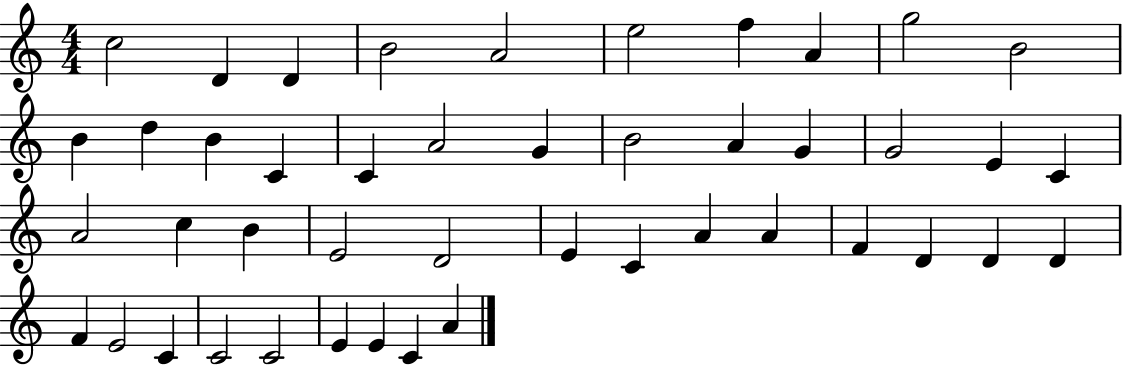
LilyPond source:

{
  \clef treble
  \numericTimeSignature
  \time 4/4
  \key c \major
  c''2 d'4 d'4 | b'2 a'2 | e''2 f''4 a'4 | g''2 b'2 | \break b'4 d''4 b'4 c'4 | c'4 a'2 g'4 | b'2 a'4 g'4 | g'2 e'4 c'4 | \break a'2 c''4 b'4 | e'2 d'2 | e'4 c'4 a'4 a'4 | f'4 d'4 d'4 d'4 | \break f'4 e'2 c'4 | c'2 c'2 | e'4 e'4 c'4 a'4 | \bar "|."
}